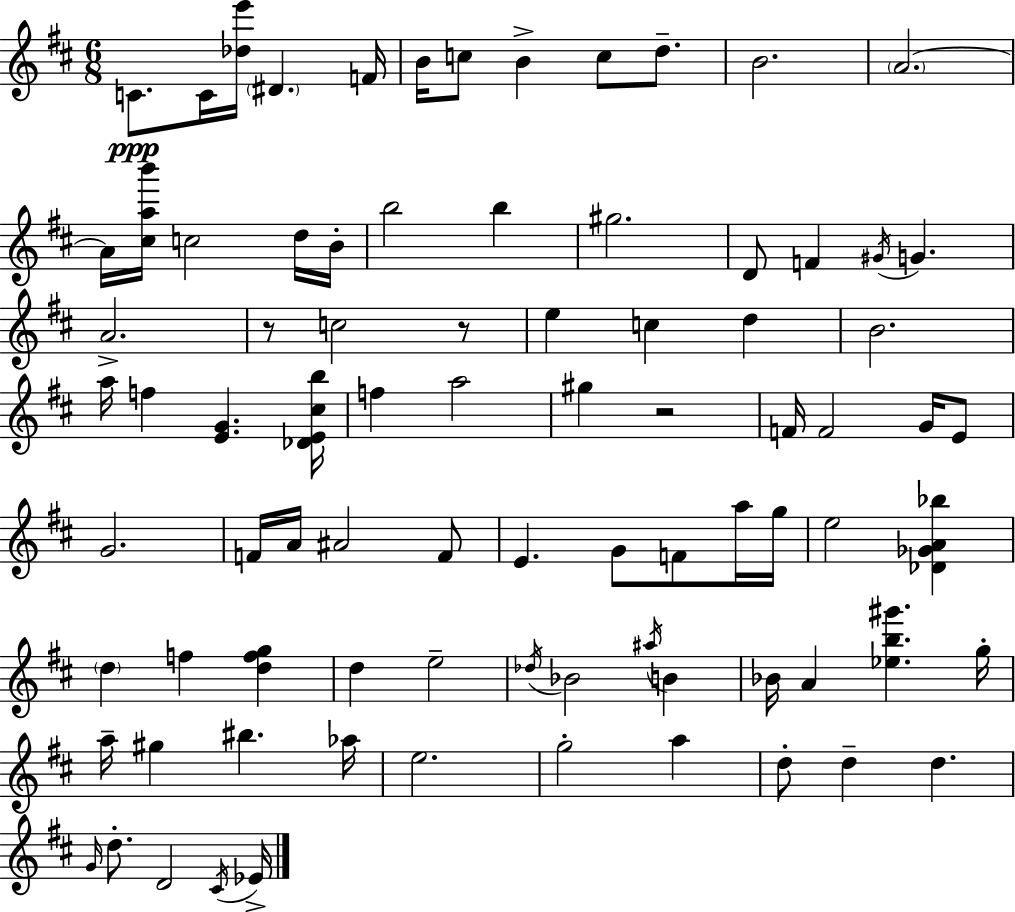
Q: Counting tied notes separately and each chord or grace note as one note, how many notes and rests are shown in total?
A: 84